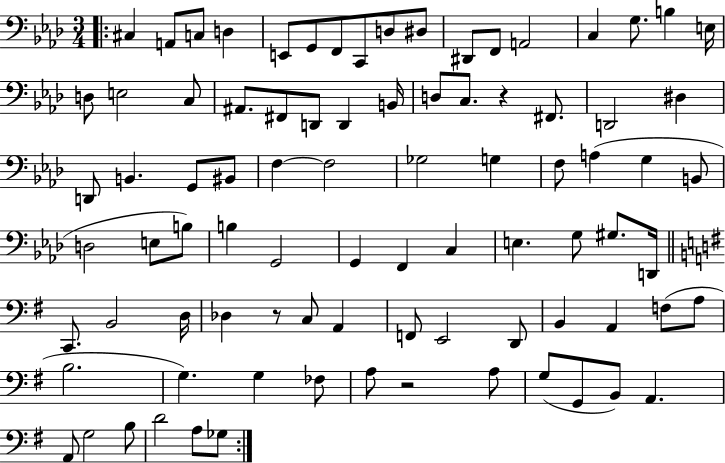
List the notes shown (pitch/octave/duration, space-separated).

C#3/q A2/e C3/e D3/q E2/e G2/e F2/e C2/e D3/e D#3/e D#2/e F2/e A2/h C3/q G3/e. B3/q E3/s D3/e E3/h C3/e A#2/e. F#2/e D2/e D2/q B2/s D3/e C3/e. R/q F#2/e. D2/h D#3/q D2/e B2/q. G2/e B#2/e F3/q F3/h Gb3/h G3/q F3/e A3/q G3/q B2/e D3/h E3/e B3/e B3/q G2/h G2/q F2/q C3/q E3/q. G3/e G#3/e. D2/s C2/e. B2/h D3/s Db3/q R/e C3/e A2/q F2/e E2/h D2/e B2/q A2/q F3/e A3/e B3/h. G3/q. G3/q Fb3/e A3/e R/h A3/e G3/e G2/e B2/e A2/q. A2/e G3/h B3/e D4/h A3/e Gb3/e